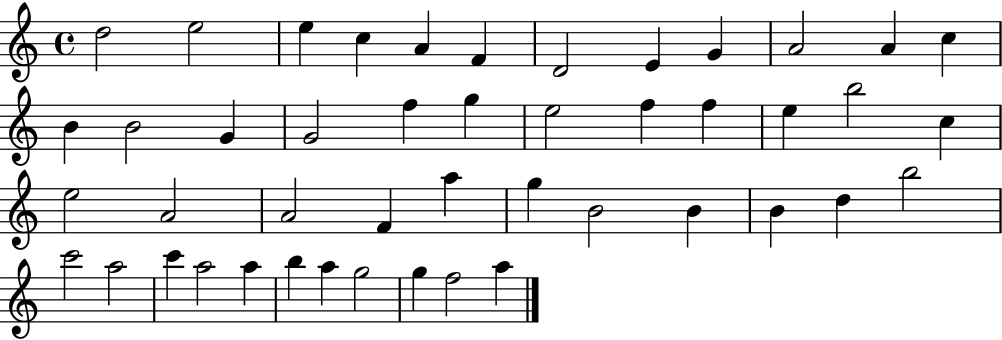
D5/h E5/h E5/q C5/q A4/q F4/q D4/h E4/q G4/q A4/h A4/q C5/q B4/q B4/h G4/q G4/h F5/q G5/q E5/h F5/q F5/q E5/q B5/h C5/q E5/h A4/h A4/h F4/q A5/q G5/q B4/h B4/q B4/q D5/q B5/h C6/h A5/h C6/q A5/h A5/q B5/q A5/q G5/h G5/q F5/h A5/q